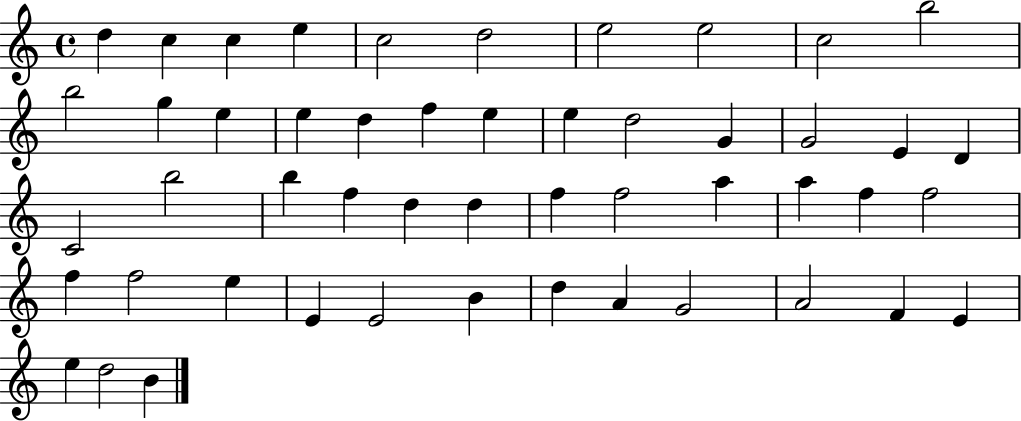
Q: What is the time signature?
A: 4/4